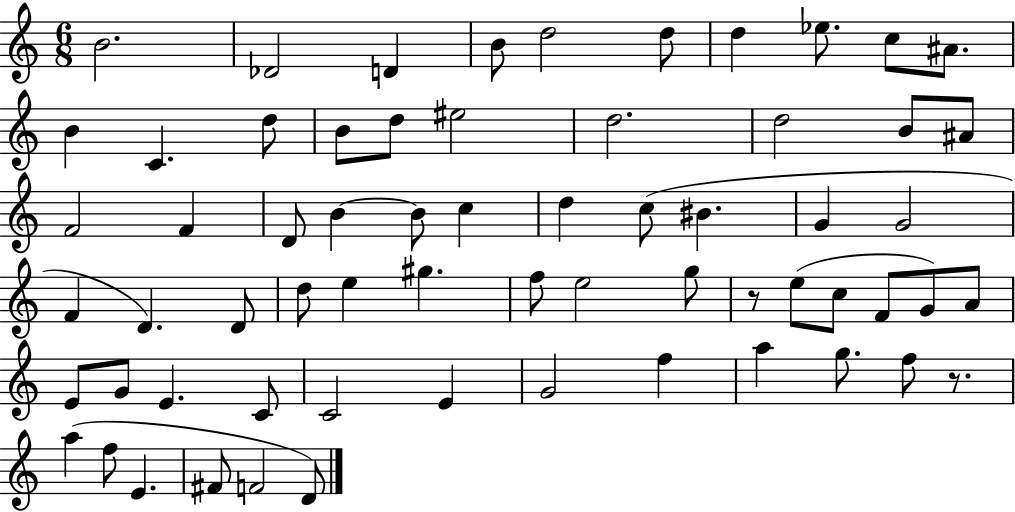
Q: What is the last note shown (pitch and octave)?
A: D4